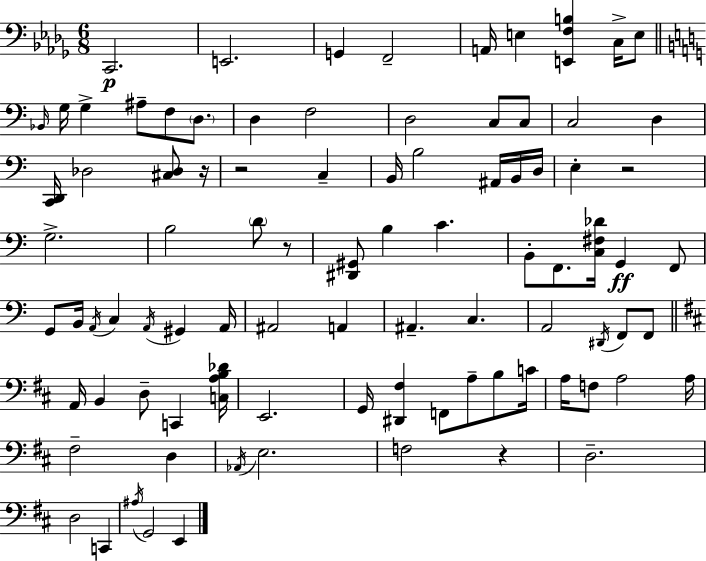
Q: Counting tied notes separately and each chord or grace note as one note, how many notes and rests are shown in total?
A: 90